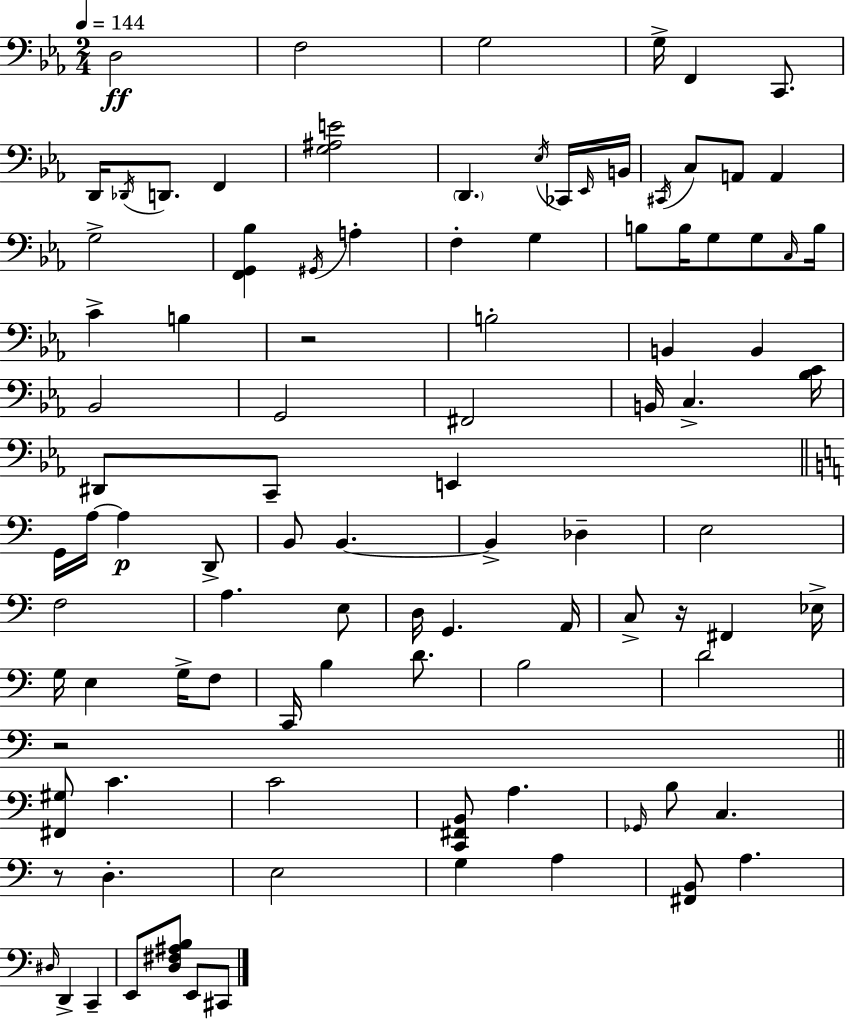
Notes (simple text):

D3/h F3/h G3/h G3/s F2/q C2/e. D2/s {Db2/s} D2/e. F2/q [G3,A#3,E4]/h D2/q. {Eb3/s} Cb2/s {Eb2/s} B2/s {C#2/s} C3/e A2/e A2/q G3/h [F2,G2,Bb3]/q {G#2/s} A3/q F3/q G3/q B3/e B3/s G3/e G3/e {C3/s} B3/s C4/q B3/q R/h B3/h B2/q B2/q Bb2/h G2/h F#2/h B2/s C3/q. [Bb3,C4]/s D#2/e C2/e E2/q G2/s A3/s A3/q D2/e B2/e B2/q. B2/q Db3/q E3/h F3/h A3/q. E3/e D3/s G2/q. A2/s C3/e R/s F#2/q Eb3/s G3/s E3/q G3/s F3/e C2/s B3/q D4/e. B3/h D4/h R/h [F#2,G#3]/e C4/q. C4/h [C2,F#2,B2]/e A3/q. {Gb2/s} B3/e C3/q. R/e D3/q. E3/h G3/q A3/q [F#2,B2]/e A3/q. {D#3/s} D2/q C2/q E2/e [D3,F#3,A#3,B3]/e E2/e C#2/e